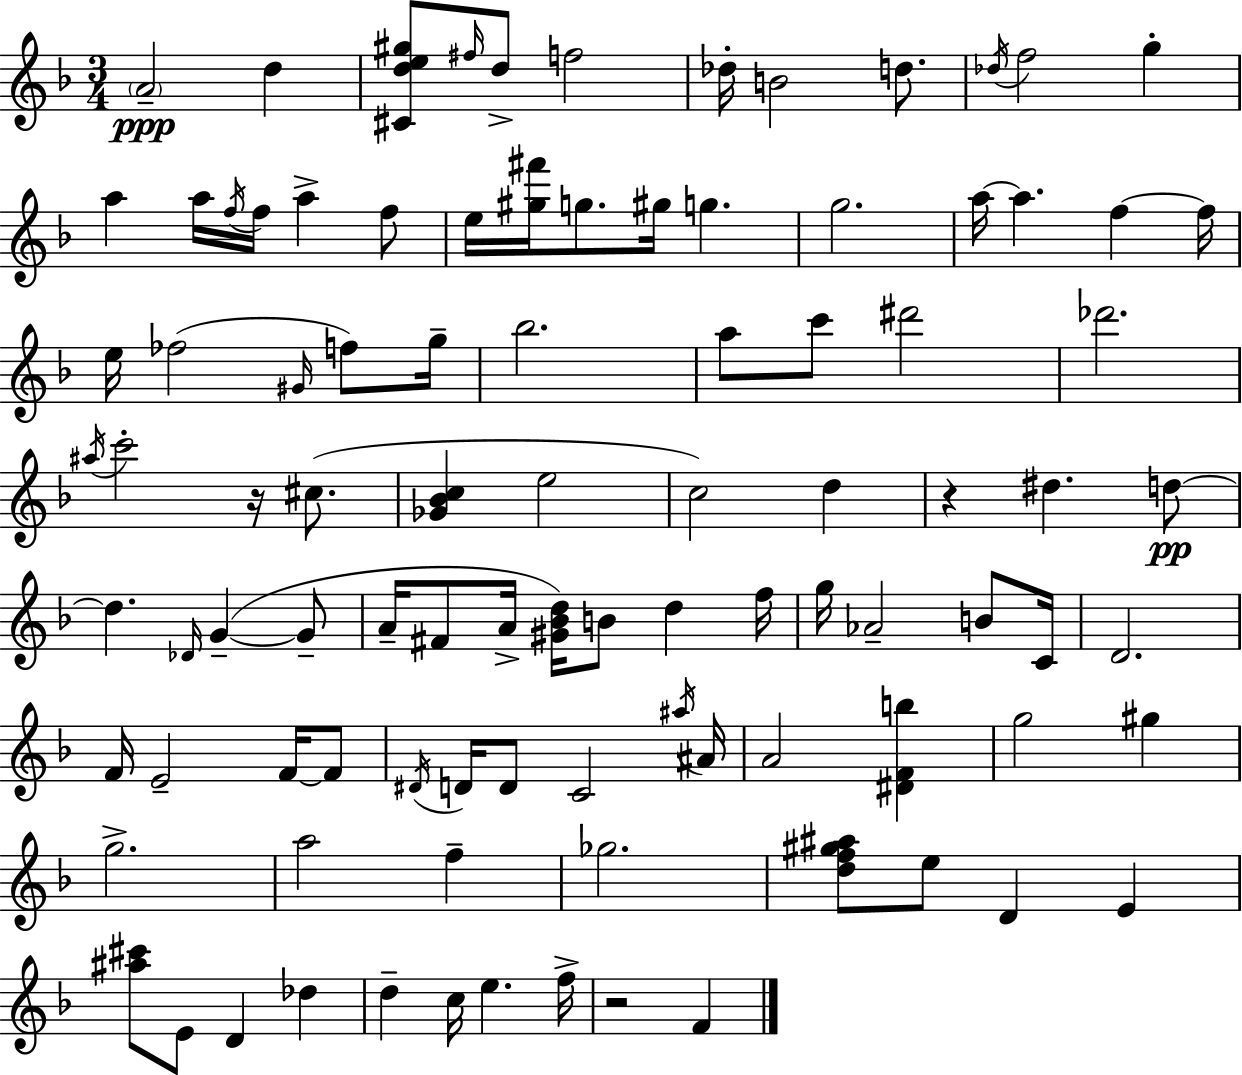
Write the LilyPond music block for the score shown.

{
  \clef treble
  \numericTimeSignature
  \time 3/4
  \key f \major
  \parenthesize a'2--\ppp d''4 | <cis' d'' e'' gis''>8 \grace { fis''16 } d''8-> f''2 | des''16-. b'2 d''8. | \acciaccatura { des''16 } f''2 g''4-. | \break a''4 a''16 \acciaccatura { f''16 } f''16 a''4-> f''8 | e''16 <gis'' fis'''>16 g''8. gis''16 g''4. | g''2. | a''16~ a''4. f''4~ f''16 | \break e''16 fes''2( \grace { gis'16 } f''8) g''16-- | bes''2. | a''8 c'''8 dis'''2 | des'''2. | \break \acciaccatura { ais''16 } c'''2-. r16 cis''8.( | <ges' bes' c''>4 e''2 | c''2) d''4 | r4 dis''4. d''8~\pp | \break d''4. \grace { des'16 } g'4--~( g'8-- | a'16-- fis'8 a'16-> <gis' bes' d''>16) b'8 d''4 f''16 | g''16 aes'2-- b'8 c'16 | d'2. | \break f'16 e'2-- f'16~ f'8 | \acciaccatura { dis'16 } d'16 d'8 c'2 \acciaccatura { ais''16 } ais'16 | a'2 <dis' f' b''>4 | g''2 gis''4 | \break g''2.-> | a''2 f''4-- | ges''2. | <d'' f'' gis'' ais''>8 e''8 d'4 e'4 | \break <ais'' cis'''>8 e'8 d'4 des''4 | d''4-- c''16 e''4. f''16-> | r2 f'4 | \bar "|."
}